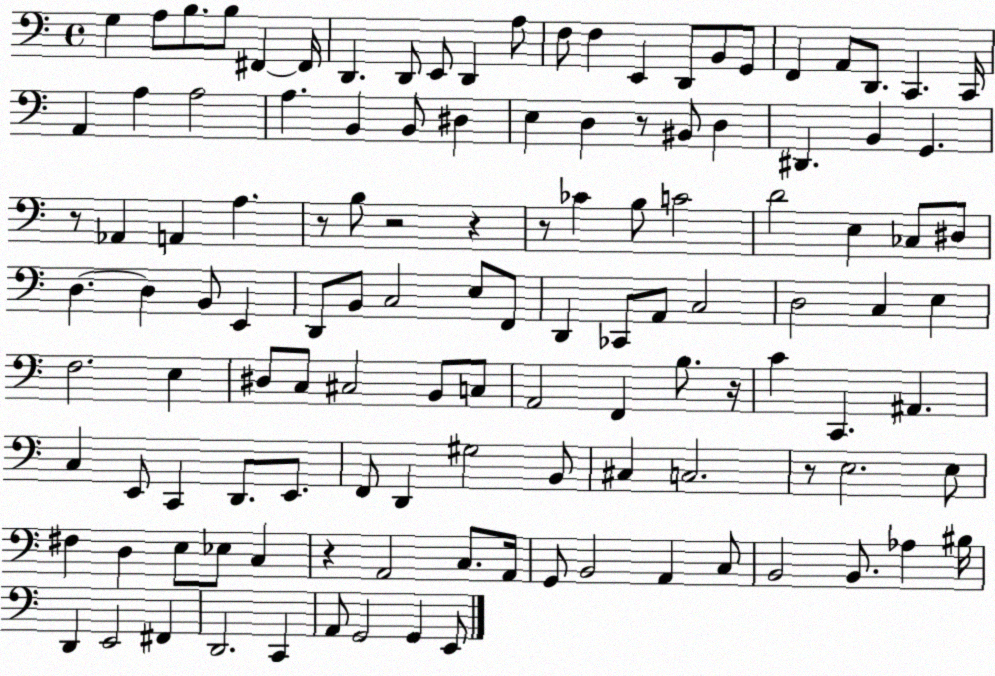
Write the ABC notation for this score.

X:1
T:
M:C
L:1/8
K:C clef=bass
G,2 A, B,3/2 B, ^F,,2- ^F,,/2 | D,,3 D,, E,, D,,2 A, | F, F,2 E,,2 D,, B,, G,, | F,,2 A,, D,,3/2 C,,3 C,,/2 |
A,,2 A,2 A,4 | A,3 B,,2 B,, ^D,2 | E,2 D,2 z ^B,, D,2 | ^D,,3 B,,2 G,,3 |
z _A,,2 =A,,2 =A,3 | z B, z4 z2 | z _C2 B, =C4 | D4 E,2 _C, ^D, |
D,3- D,2 B,, E,,2 | D,, B,, C,4 E, F,, | D,,2 _C,, A,, =C,4 | D,4 C,2 E,2 |
F,6 E,2 | ^D, C, ^C,4 B,, =C, | A,,4 F,,2 B,3/2 z/2 | C2 C,,3 ^A,,3 |
C,2 E,, C,,2 D,,3/2 E,,3/2 | F,, D,,2 ^G,4 B,, | ^C,2 =C,6 | z E,6 E, |
^F,2 D,2 E, _E, C,2 | z2 A,,4 C,3/2 A,,/2 | G,, B,,4 A,,2 C, | B,,4 B,,3/2 _A,2 ^B,/2 |
D,,2 E,,4 ^F,,2 | D,,6 C,,2 | A,, G,,4 G,,2 E,, |]